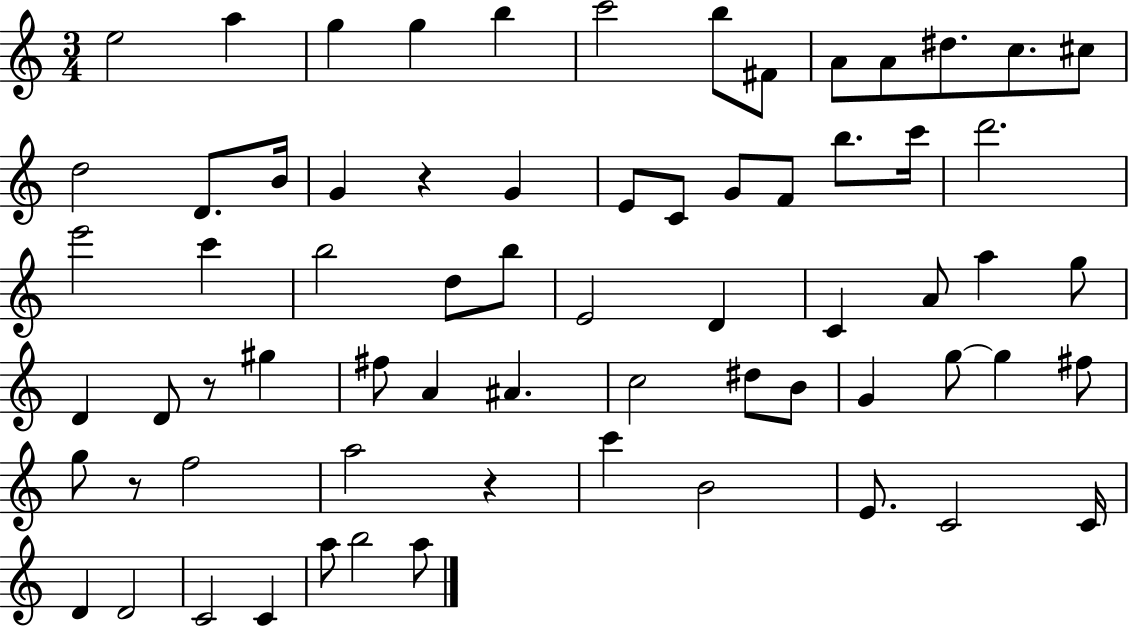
{
  \clef treble
  \numericTimeSignature
  \time 3/4
  \key c \major
  e''2 a''4 | g''4 g''4 b''4 | c'''2 b''8 fis'8 | a'8 a'8 dis''8. c''8. cis''8 | \break d''2 d'8. b'16 | g'4 r4 g'4 | e'8 c'8 g'8 f'8 b''8. c'''16 | d'''2. | \break e'''2 c'''4 | b''2 d''8 b''8 | e'2 d'4 | c'4 a'8 a''4 g''8 | \break d'4 d'8 r8 gis''4 | fis''8 a'4 ais'4. | c''2 dis''8 b'8 | g'4 g''8~ g''4 fis''8 | \break g''8 r8 f''2 | a''2 r4 | c'''4 b'2 | e'8. c'2 c'16 | \break d'4 d'2 | c'2 c'4 | a''8 b''2 a''8 | \bar "|."
}